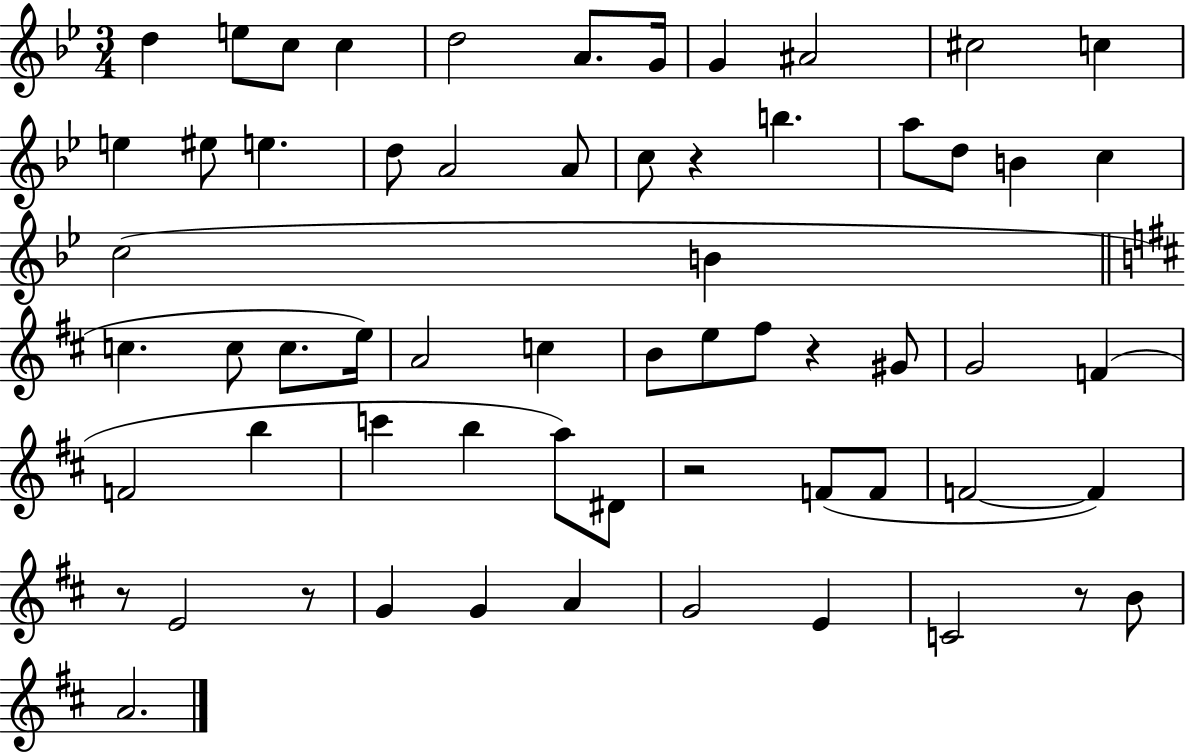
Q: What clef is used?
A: treble